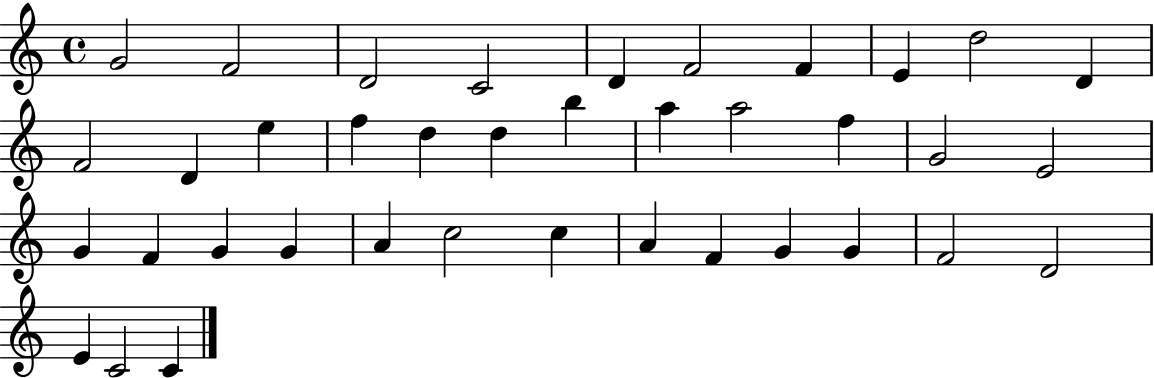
{
  \clef treble
  \time 4/4
  \defaultTimeSignature
  \key c \major
  g'2 f'2 | d'2 c'2 | d'4 f'2 f'4 | e'4 d''2 d'4 | \break f'2 d'4 e''4 | f''4 d''4 d''4 b''4 | a''4 a''2 f''4 | g'2 e'2 | \break g'4 f'4 g'4 g'4 | a'4 c''2 c''4 | a'4 f'4 g'4 g'4 | f'2 d'2 | \break e'4 c'2 c'4 | \bar "|."
}